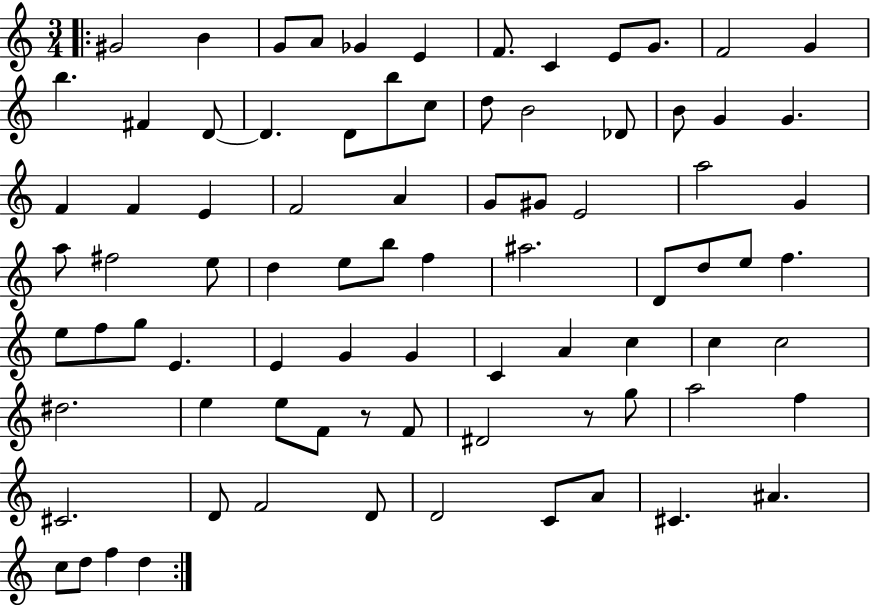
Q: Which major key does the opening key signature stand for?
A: C major